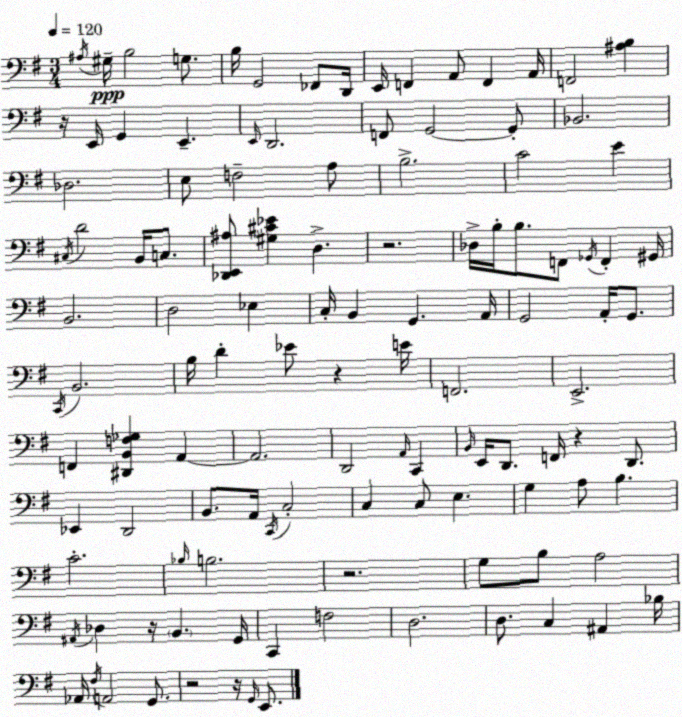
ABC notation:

X:1
T:
M:3/4
L:1/8
Q:1/4=120
K:G clef=bass
{/^A,/2} !ppp!!tenuto!^G,/2 B,4 =G,3/2 | B,/2 G,,4 _F,, D,,/2 | E,,/2 =F,,2 A,, =F,,2 A,,/2 | =F,,4 [^A,B,]2 |
z/2 E,,/2 G,,2 !tenuto!E,,3 | {E,,/2} D,,6 | =F,, G,,4- .G,, | _B,,6 |
_D,6 | E, !tenuto!=F,4 A, | !accent!B,6 | C4 E2 |
{/^C,/2} D4 B,,/2 =C,3/2 | [_D,,E,,^A,] [^G,^C_E]2 !accent!=D,3 | z6 | !accent!_D,/2 .B,/2 B,3/2 =F,, {/_G,,/2} .=F,,2 ^G,,/2 |
B,,6 | D,4 _E,2 | .C,/2 B,,2 G,,3 A,,/2 | G,,4 .A,,/2 G,,3/2 |
{/C,,/2} B,,6 | B,/2 .D2 _E z2 =E/2 | =F,,6 | !accent!E,,6 |
=F,,2 [^D,,B,,=F,_G,]2 A,,2- | A,,6 | D,,4 {A,,/2} C,,2 | {B,,/2} E,,/2 D,,3/2 =F,,/2 z2 D,,3/2 |
_E,,2 D,,4 | B,,3/2 A,,/2 {/C,,/2} .C,4 | C,2 C, E,3 | G,2 A, B,3 |
.C6 | {_B,/2} =B,6 | z6 | G, B, A,4 |
{/^A,,/2} _D,2 z/2 B,,3 G,,/2 | C,,2 =F,4 | D,6 | D,3/2 C,2 ^A,,2 _B,/2 |
_A,,/2 {/F,/2} =A,,4 G,,3/2 | z4 z/2 {G,,/2} E,,3/2 |]